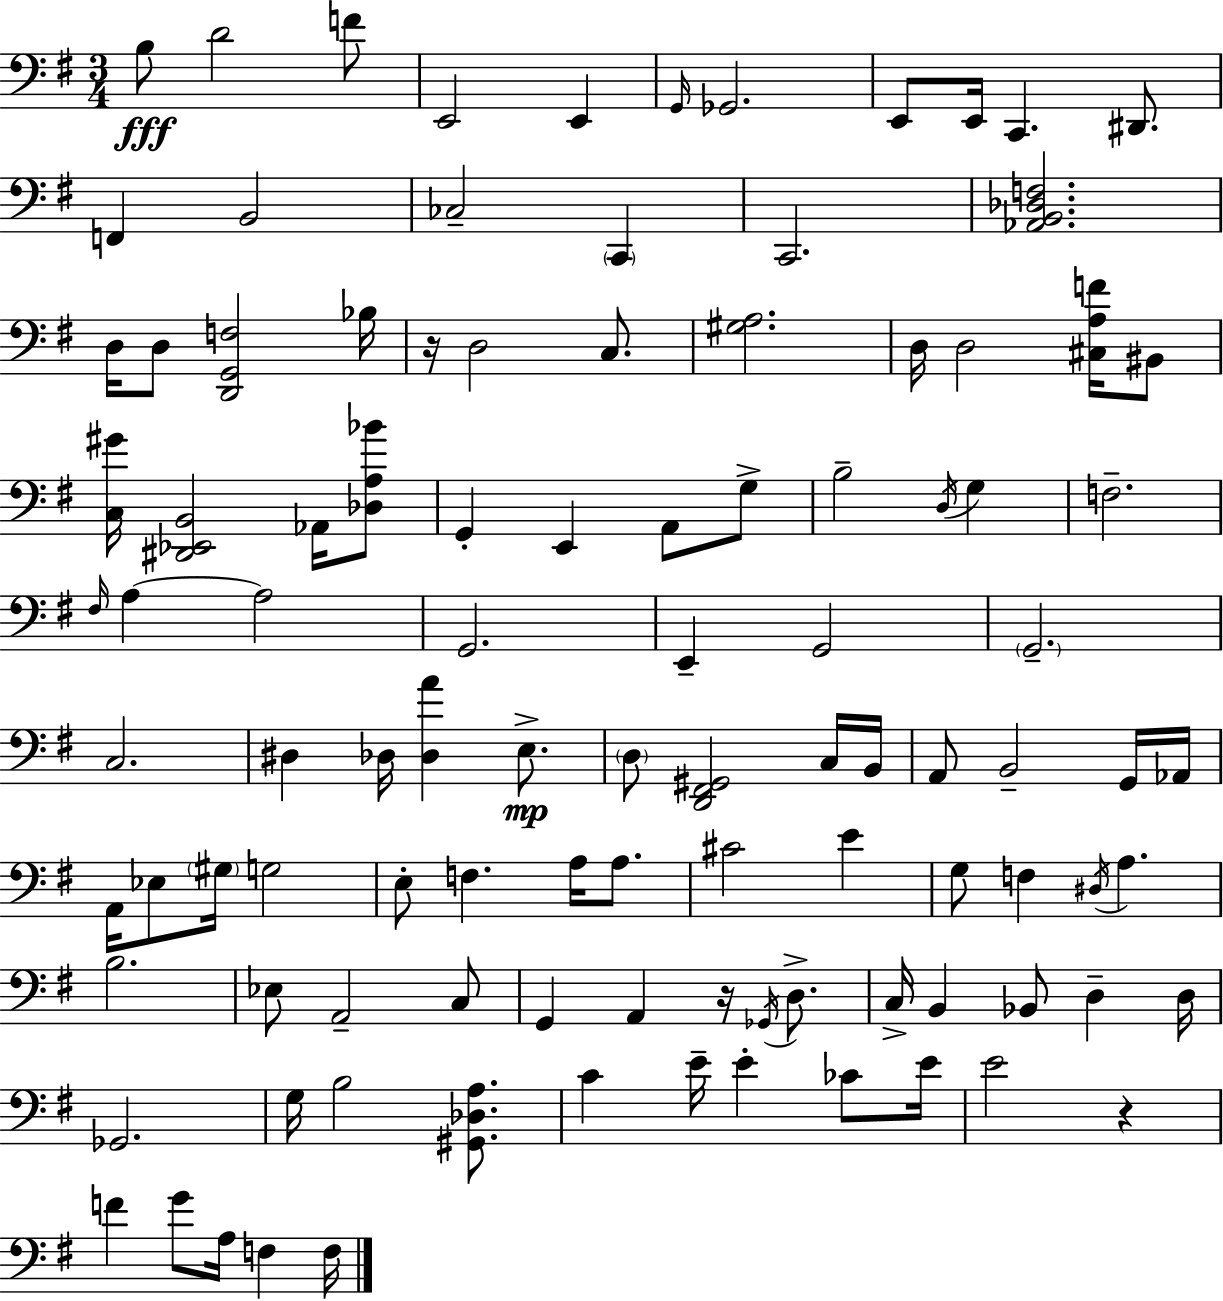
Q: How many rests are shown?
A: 3